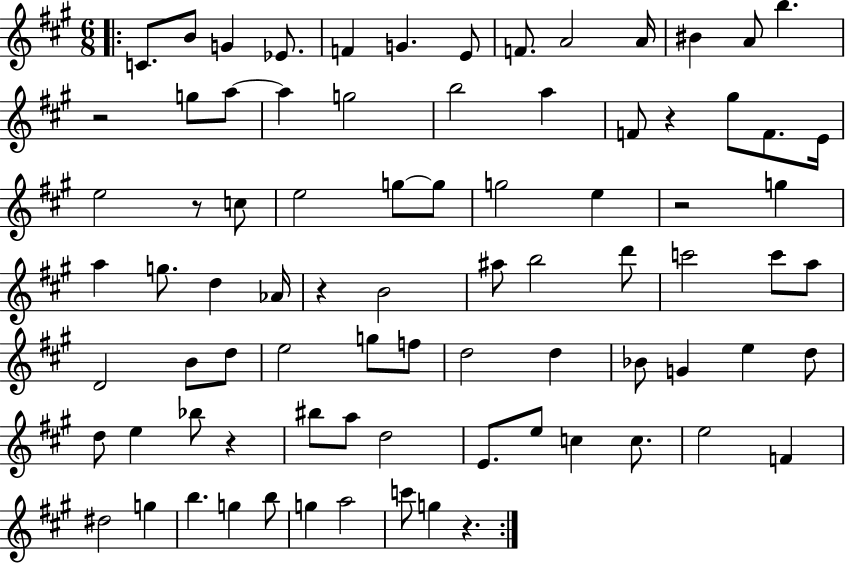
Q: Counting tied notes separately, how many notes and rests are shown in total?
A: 82